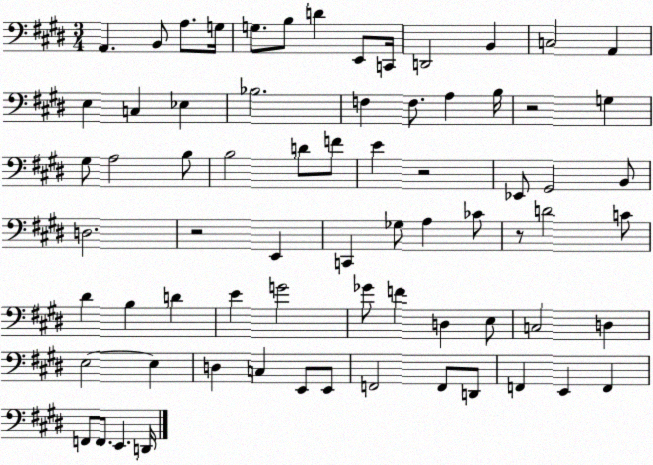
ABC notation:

X:1
T:
M:3/4
L:1/8
K:E clef=bass
A,,3 B,, A,3/2 =G,/2 | =G,3/2 B, =D2 E,, =C,,/2 | =D,,4 B,,2 | =C,4 A,,2 |
E,2 =C,2 _E,2 | _B,6 | =F,2 =F,3/2 A,2 B,/2 | z4 =G,2 |
G, A,4 B, | B,4 =D =F | E2 z4 | _E,, G,,4 B,, |
=D,6 | z4 E,,2 | =C,,2 _G, A,2 _C | z =D4 =C |
D2 B,2 =D2 | E2 =G4 | _G =F2 =D,2 E, | =C,4 =D,2 |
E,4- E,2 | =D,2 =C,2 E,, E,, | =F,,4 =F,, =D,, | =F,,2 E,,2 =F,,2 |
=F,, =F,,3/2 E,,3 =D,,/2 |]